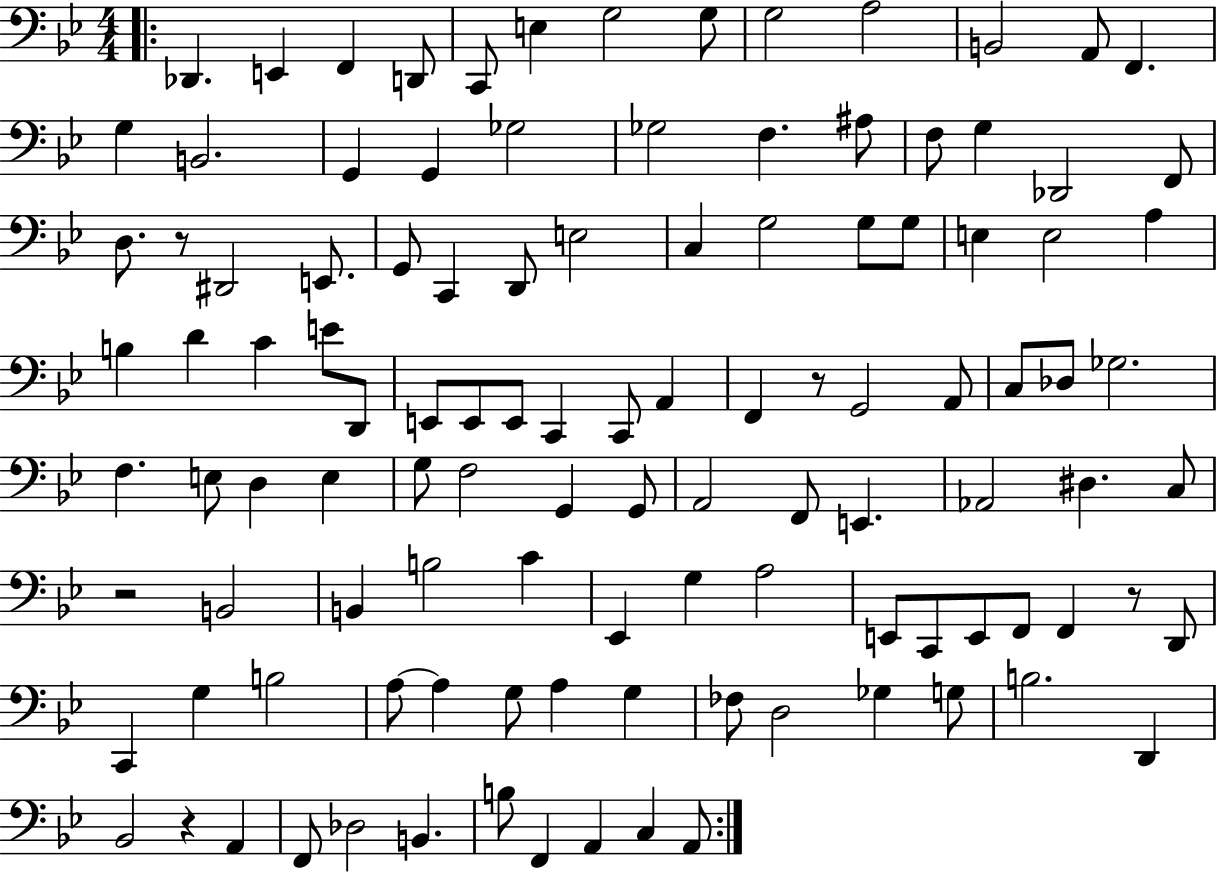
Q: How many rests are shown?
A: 5